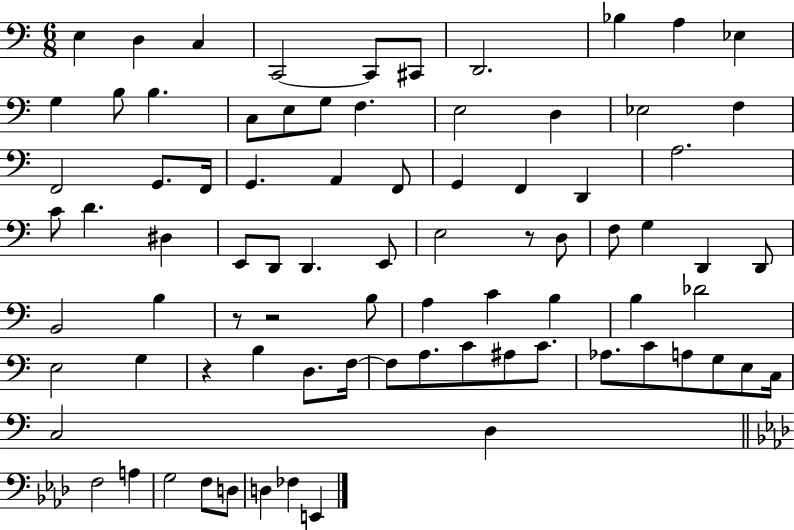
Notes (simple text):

E3/q D3/q C3/q C2/h C2/e C#2/e D2/h. Bb3/q A3/q Eb3/q G3/q B3/e B3/q. C3/e E3/e G3/e F3/q. E3/h D3/q Eb3/h F3/q F2/h G2/e. F2/s G2/q. A2/q F2/e G2/q F2/q D2/q A3/h. C4/e D4/q. D#3/q E2/e D2/e D2/q. E2/e E3/h R/e D3/e F3/e G3/q D2/q D2/e B2/h B3/q R/e R/h B3/e A3/q C4/q B3/q B3/q Db4/h E3/h G3/q R/q B3/q D3/e. F3/s F3/e A3/e. C4/e A#3/e C4/e. Ab3/e. C4/e A3/e G3/e E3/e C3/s C3/h D3/q F3/h A3/q G3/h F3/e D3/e D3/q Fb3/q E2/q